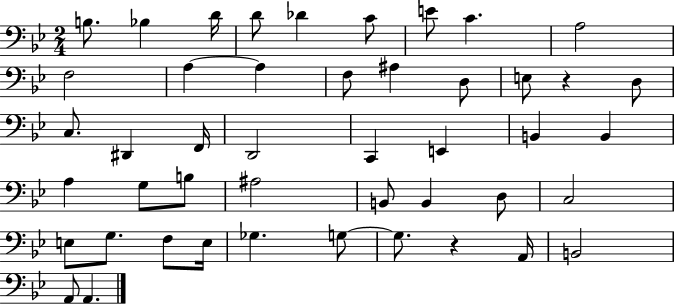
X:1
T:
M:2/4
L:1/8
K:Bb clef=bass
=B,3/2 _B,2 D/2 | D _D2 C | =E C3 | A,4 |
F,4 | A,2- A,2 | F, ^A,2 D, | =E, z2 D, |
C,3/2 ^D,,2 F,,/2 | D,,4 | C,,2 =E,,2 | =B,,2 =B,,2 |
A,2 G, =B, | ^A,4 | =B,, =B,,2 D, | C,4 |
=E, G,3/2 F, =E,/2 | _G,3 =G,- | G,3/2 z2 A,,/2 | =B,,4 |
A,, A,,3 |]